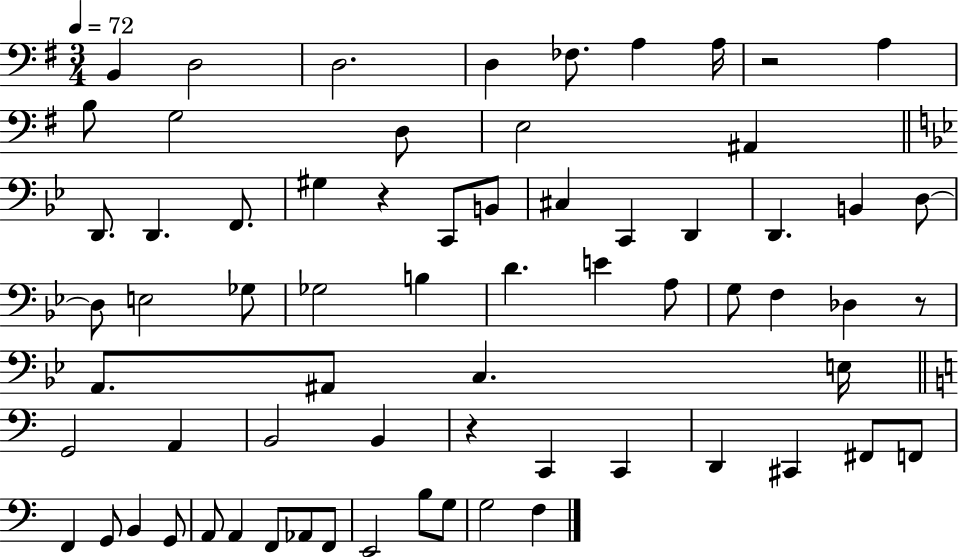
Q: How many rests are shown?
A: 4